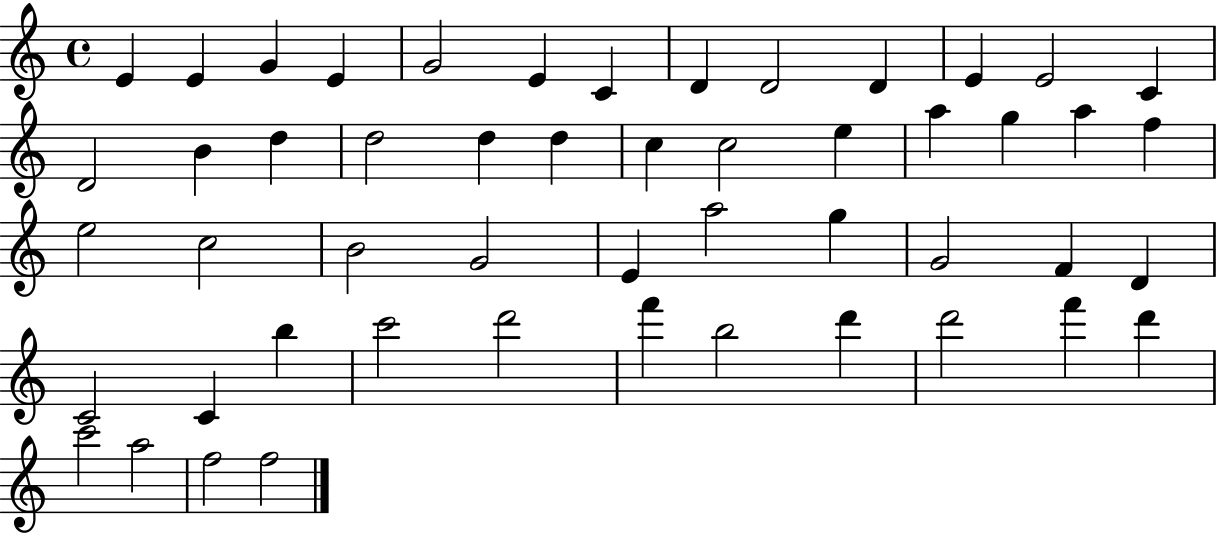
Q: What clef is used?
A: treble